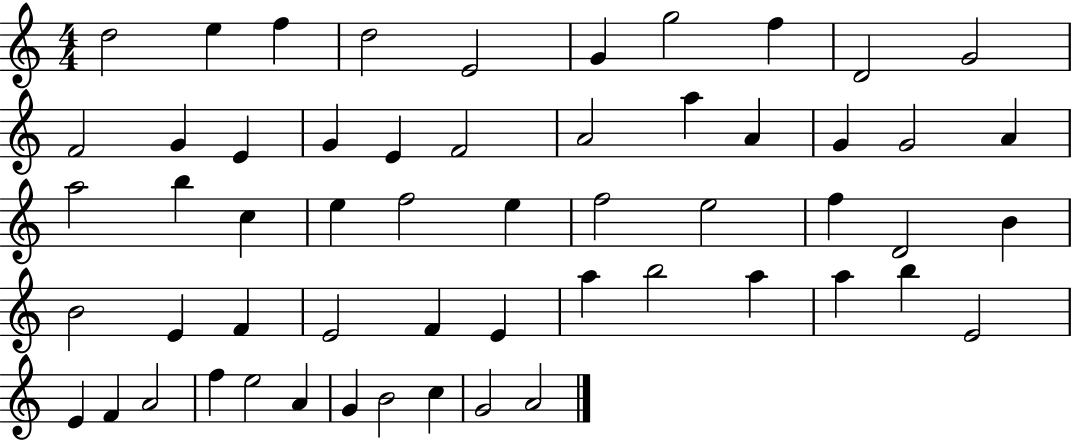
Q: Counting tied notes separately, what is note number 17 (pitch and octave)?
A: A4